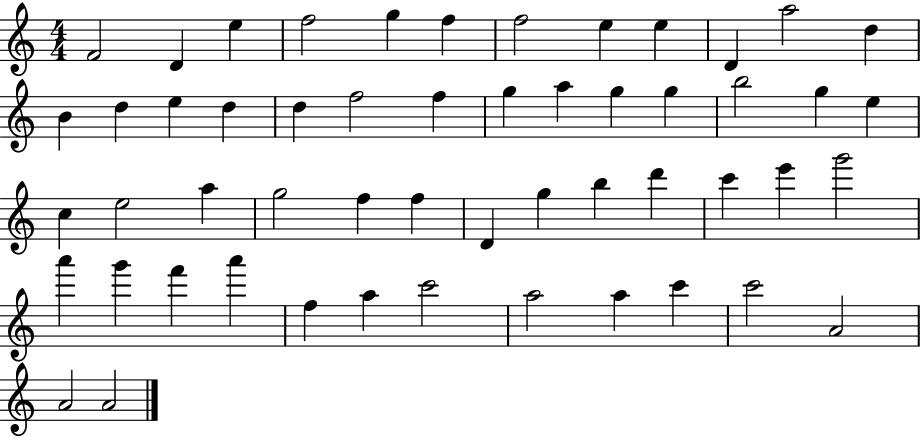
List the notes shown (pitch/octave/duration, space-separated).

F4/h D4/q E5/q F5/h G5/q F5/q F5/h E5/q E5/q D4/q A5/h D5/q B4/q D5/q E5/q D5/q D5/q F5/h F5/q G5/q A5/q G5/q G5/q B5/h G5/q E5/q C5/q E5/h A5/q G5/h F5/q F5/q D4/q G5/q B5/q D6/q C6/q E6/q G6/h A6/q G6/q F6/q A6/q F5/q A5/q C6/h A5/h A5/q C6/q C6/h A4/h A4/h A4/h